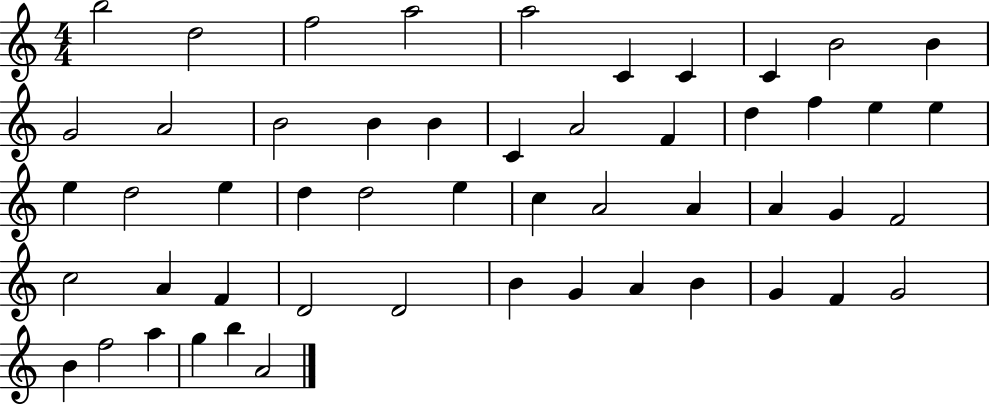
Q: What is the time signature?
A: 4/4